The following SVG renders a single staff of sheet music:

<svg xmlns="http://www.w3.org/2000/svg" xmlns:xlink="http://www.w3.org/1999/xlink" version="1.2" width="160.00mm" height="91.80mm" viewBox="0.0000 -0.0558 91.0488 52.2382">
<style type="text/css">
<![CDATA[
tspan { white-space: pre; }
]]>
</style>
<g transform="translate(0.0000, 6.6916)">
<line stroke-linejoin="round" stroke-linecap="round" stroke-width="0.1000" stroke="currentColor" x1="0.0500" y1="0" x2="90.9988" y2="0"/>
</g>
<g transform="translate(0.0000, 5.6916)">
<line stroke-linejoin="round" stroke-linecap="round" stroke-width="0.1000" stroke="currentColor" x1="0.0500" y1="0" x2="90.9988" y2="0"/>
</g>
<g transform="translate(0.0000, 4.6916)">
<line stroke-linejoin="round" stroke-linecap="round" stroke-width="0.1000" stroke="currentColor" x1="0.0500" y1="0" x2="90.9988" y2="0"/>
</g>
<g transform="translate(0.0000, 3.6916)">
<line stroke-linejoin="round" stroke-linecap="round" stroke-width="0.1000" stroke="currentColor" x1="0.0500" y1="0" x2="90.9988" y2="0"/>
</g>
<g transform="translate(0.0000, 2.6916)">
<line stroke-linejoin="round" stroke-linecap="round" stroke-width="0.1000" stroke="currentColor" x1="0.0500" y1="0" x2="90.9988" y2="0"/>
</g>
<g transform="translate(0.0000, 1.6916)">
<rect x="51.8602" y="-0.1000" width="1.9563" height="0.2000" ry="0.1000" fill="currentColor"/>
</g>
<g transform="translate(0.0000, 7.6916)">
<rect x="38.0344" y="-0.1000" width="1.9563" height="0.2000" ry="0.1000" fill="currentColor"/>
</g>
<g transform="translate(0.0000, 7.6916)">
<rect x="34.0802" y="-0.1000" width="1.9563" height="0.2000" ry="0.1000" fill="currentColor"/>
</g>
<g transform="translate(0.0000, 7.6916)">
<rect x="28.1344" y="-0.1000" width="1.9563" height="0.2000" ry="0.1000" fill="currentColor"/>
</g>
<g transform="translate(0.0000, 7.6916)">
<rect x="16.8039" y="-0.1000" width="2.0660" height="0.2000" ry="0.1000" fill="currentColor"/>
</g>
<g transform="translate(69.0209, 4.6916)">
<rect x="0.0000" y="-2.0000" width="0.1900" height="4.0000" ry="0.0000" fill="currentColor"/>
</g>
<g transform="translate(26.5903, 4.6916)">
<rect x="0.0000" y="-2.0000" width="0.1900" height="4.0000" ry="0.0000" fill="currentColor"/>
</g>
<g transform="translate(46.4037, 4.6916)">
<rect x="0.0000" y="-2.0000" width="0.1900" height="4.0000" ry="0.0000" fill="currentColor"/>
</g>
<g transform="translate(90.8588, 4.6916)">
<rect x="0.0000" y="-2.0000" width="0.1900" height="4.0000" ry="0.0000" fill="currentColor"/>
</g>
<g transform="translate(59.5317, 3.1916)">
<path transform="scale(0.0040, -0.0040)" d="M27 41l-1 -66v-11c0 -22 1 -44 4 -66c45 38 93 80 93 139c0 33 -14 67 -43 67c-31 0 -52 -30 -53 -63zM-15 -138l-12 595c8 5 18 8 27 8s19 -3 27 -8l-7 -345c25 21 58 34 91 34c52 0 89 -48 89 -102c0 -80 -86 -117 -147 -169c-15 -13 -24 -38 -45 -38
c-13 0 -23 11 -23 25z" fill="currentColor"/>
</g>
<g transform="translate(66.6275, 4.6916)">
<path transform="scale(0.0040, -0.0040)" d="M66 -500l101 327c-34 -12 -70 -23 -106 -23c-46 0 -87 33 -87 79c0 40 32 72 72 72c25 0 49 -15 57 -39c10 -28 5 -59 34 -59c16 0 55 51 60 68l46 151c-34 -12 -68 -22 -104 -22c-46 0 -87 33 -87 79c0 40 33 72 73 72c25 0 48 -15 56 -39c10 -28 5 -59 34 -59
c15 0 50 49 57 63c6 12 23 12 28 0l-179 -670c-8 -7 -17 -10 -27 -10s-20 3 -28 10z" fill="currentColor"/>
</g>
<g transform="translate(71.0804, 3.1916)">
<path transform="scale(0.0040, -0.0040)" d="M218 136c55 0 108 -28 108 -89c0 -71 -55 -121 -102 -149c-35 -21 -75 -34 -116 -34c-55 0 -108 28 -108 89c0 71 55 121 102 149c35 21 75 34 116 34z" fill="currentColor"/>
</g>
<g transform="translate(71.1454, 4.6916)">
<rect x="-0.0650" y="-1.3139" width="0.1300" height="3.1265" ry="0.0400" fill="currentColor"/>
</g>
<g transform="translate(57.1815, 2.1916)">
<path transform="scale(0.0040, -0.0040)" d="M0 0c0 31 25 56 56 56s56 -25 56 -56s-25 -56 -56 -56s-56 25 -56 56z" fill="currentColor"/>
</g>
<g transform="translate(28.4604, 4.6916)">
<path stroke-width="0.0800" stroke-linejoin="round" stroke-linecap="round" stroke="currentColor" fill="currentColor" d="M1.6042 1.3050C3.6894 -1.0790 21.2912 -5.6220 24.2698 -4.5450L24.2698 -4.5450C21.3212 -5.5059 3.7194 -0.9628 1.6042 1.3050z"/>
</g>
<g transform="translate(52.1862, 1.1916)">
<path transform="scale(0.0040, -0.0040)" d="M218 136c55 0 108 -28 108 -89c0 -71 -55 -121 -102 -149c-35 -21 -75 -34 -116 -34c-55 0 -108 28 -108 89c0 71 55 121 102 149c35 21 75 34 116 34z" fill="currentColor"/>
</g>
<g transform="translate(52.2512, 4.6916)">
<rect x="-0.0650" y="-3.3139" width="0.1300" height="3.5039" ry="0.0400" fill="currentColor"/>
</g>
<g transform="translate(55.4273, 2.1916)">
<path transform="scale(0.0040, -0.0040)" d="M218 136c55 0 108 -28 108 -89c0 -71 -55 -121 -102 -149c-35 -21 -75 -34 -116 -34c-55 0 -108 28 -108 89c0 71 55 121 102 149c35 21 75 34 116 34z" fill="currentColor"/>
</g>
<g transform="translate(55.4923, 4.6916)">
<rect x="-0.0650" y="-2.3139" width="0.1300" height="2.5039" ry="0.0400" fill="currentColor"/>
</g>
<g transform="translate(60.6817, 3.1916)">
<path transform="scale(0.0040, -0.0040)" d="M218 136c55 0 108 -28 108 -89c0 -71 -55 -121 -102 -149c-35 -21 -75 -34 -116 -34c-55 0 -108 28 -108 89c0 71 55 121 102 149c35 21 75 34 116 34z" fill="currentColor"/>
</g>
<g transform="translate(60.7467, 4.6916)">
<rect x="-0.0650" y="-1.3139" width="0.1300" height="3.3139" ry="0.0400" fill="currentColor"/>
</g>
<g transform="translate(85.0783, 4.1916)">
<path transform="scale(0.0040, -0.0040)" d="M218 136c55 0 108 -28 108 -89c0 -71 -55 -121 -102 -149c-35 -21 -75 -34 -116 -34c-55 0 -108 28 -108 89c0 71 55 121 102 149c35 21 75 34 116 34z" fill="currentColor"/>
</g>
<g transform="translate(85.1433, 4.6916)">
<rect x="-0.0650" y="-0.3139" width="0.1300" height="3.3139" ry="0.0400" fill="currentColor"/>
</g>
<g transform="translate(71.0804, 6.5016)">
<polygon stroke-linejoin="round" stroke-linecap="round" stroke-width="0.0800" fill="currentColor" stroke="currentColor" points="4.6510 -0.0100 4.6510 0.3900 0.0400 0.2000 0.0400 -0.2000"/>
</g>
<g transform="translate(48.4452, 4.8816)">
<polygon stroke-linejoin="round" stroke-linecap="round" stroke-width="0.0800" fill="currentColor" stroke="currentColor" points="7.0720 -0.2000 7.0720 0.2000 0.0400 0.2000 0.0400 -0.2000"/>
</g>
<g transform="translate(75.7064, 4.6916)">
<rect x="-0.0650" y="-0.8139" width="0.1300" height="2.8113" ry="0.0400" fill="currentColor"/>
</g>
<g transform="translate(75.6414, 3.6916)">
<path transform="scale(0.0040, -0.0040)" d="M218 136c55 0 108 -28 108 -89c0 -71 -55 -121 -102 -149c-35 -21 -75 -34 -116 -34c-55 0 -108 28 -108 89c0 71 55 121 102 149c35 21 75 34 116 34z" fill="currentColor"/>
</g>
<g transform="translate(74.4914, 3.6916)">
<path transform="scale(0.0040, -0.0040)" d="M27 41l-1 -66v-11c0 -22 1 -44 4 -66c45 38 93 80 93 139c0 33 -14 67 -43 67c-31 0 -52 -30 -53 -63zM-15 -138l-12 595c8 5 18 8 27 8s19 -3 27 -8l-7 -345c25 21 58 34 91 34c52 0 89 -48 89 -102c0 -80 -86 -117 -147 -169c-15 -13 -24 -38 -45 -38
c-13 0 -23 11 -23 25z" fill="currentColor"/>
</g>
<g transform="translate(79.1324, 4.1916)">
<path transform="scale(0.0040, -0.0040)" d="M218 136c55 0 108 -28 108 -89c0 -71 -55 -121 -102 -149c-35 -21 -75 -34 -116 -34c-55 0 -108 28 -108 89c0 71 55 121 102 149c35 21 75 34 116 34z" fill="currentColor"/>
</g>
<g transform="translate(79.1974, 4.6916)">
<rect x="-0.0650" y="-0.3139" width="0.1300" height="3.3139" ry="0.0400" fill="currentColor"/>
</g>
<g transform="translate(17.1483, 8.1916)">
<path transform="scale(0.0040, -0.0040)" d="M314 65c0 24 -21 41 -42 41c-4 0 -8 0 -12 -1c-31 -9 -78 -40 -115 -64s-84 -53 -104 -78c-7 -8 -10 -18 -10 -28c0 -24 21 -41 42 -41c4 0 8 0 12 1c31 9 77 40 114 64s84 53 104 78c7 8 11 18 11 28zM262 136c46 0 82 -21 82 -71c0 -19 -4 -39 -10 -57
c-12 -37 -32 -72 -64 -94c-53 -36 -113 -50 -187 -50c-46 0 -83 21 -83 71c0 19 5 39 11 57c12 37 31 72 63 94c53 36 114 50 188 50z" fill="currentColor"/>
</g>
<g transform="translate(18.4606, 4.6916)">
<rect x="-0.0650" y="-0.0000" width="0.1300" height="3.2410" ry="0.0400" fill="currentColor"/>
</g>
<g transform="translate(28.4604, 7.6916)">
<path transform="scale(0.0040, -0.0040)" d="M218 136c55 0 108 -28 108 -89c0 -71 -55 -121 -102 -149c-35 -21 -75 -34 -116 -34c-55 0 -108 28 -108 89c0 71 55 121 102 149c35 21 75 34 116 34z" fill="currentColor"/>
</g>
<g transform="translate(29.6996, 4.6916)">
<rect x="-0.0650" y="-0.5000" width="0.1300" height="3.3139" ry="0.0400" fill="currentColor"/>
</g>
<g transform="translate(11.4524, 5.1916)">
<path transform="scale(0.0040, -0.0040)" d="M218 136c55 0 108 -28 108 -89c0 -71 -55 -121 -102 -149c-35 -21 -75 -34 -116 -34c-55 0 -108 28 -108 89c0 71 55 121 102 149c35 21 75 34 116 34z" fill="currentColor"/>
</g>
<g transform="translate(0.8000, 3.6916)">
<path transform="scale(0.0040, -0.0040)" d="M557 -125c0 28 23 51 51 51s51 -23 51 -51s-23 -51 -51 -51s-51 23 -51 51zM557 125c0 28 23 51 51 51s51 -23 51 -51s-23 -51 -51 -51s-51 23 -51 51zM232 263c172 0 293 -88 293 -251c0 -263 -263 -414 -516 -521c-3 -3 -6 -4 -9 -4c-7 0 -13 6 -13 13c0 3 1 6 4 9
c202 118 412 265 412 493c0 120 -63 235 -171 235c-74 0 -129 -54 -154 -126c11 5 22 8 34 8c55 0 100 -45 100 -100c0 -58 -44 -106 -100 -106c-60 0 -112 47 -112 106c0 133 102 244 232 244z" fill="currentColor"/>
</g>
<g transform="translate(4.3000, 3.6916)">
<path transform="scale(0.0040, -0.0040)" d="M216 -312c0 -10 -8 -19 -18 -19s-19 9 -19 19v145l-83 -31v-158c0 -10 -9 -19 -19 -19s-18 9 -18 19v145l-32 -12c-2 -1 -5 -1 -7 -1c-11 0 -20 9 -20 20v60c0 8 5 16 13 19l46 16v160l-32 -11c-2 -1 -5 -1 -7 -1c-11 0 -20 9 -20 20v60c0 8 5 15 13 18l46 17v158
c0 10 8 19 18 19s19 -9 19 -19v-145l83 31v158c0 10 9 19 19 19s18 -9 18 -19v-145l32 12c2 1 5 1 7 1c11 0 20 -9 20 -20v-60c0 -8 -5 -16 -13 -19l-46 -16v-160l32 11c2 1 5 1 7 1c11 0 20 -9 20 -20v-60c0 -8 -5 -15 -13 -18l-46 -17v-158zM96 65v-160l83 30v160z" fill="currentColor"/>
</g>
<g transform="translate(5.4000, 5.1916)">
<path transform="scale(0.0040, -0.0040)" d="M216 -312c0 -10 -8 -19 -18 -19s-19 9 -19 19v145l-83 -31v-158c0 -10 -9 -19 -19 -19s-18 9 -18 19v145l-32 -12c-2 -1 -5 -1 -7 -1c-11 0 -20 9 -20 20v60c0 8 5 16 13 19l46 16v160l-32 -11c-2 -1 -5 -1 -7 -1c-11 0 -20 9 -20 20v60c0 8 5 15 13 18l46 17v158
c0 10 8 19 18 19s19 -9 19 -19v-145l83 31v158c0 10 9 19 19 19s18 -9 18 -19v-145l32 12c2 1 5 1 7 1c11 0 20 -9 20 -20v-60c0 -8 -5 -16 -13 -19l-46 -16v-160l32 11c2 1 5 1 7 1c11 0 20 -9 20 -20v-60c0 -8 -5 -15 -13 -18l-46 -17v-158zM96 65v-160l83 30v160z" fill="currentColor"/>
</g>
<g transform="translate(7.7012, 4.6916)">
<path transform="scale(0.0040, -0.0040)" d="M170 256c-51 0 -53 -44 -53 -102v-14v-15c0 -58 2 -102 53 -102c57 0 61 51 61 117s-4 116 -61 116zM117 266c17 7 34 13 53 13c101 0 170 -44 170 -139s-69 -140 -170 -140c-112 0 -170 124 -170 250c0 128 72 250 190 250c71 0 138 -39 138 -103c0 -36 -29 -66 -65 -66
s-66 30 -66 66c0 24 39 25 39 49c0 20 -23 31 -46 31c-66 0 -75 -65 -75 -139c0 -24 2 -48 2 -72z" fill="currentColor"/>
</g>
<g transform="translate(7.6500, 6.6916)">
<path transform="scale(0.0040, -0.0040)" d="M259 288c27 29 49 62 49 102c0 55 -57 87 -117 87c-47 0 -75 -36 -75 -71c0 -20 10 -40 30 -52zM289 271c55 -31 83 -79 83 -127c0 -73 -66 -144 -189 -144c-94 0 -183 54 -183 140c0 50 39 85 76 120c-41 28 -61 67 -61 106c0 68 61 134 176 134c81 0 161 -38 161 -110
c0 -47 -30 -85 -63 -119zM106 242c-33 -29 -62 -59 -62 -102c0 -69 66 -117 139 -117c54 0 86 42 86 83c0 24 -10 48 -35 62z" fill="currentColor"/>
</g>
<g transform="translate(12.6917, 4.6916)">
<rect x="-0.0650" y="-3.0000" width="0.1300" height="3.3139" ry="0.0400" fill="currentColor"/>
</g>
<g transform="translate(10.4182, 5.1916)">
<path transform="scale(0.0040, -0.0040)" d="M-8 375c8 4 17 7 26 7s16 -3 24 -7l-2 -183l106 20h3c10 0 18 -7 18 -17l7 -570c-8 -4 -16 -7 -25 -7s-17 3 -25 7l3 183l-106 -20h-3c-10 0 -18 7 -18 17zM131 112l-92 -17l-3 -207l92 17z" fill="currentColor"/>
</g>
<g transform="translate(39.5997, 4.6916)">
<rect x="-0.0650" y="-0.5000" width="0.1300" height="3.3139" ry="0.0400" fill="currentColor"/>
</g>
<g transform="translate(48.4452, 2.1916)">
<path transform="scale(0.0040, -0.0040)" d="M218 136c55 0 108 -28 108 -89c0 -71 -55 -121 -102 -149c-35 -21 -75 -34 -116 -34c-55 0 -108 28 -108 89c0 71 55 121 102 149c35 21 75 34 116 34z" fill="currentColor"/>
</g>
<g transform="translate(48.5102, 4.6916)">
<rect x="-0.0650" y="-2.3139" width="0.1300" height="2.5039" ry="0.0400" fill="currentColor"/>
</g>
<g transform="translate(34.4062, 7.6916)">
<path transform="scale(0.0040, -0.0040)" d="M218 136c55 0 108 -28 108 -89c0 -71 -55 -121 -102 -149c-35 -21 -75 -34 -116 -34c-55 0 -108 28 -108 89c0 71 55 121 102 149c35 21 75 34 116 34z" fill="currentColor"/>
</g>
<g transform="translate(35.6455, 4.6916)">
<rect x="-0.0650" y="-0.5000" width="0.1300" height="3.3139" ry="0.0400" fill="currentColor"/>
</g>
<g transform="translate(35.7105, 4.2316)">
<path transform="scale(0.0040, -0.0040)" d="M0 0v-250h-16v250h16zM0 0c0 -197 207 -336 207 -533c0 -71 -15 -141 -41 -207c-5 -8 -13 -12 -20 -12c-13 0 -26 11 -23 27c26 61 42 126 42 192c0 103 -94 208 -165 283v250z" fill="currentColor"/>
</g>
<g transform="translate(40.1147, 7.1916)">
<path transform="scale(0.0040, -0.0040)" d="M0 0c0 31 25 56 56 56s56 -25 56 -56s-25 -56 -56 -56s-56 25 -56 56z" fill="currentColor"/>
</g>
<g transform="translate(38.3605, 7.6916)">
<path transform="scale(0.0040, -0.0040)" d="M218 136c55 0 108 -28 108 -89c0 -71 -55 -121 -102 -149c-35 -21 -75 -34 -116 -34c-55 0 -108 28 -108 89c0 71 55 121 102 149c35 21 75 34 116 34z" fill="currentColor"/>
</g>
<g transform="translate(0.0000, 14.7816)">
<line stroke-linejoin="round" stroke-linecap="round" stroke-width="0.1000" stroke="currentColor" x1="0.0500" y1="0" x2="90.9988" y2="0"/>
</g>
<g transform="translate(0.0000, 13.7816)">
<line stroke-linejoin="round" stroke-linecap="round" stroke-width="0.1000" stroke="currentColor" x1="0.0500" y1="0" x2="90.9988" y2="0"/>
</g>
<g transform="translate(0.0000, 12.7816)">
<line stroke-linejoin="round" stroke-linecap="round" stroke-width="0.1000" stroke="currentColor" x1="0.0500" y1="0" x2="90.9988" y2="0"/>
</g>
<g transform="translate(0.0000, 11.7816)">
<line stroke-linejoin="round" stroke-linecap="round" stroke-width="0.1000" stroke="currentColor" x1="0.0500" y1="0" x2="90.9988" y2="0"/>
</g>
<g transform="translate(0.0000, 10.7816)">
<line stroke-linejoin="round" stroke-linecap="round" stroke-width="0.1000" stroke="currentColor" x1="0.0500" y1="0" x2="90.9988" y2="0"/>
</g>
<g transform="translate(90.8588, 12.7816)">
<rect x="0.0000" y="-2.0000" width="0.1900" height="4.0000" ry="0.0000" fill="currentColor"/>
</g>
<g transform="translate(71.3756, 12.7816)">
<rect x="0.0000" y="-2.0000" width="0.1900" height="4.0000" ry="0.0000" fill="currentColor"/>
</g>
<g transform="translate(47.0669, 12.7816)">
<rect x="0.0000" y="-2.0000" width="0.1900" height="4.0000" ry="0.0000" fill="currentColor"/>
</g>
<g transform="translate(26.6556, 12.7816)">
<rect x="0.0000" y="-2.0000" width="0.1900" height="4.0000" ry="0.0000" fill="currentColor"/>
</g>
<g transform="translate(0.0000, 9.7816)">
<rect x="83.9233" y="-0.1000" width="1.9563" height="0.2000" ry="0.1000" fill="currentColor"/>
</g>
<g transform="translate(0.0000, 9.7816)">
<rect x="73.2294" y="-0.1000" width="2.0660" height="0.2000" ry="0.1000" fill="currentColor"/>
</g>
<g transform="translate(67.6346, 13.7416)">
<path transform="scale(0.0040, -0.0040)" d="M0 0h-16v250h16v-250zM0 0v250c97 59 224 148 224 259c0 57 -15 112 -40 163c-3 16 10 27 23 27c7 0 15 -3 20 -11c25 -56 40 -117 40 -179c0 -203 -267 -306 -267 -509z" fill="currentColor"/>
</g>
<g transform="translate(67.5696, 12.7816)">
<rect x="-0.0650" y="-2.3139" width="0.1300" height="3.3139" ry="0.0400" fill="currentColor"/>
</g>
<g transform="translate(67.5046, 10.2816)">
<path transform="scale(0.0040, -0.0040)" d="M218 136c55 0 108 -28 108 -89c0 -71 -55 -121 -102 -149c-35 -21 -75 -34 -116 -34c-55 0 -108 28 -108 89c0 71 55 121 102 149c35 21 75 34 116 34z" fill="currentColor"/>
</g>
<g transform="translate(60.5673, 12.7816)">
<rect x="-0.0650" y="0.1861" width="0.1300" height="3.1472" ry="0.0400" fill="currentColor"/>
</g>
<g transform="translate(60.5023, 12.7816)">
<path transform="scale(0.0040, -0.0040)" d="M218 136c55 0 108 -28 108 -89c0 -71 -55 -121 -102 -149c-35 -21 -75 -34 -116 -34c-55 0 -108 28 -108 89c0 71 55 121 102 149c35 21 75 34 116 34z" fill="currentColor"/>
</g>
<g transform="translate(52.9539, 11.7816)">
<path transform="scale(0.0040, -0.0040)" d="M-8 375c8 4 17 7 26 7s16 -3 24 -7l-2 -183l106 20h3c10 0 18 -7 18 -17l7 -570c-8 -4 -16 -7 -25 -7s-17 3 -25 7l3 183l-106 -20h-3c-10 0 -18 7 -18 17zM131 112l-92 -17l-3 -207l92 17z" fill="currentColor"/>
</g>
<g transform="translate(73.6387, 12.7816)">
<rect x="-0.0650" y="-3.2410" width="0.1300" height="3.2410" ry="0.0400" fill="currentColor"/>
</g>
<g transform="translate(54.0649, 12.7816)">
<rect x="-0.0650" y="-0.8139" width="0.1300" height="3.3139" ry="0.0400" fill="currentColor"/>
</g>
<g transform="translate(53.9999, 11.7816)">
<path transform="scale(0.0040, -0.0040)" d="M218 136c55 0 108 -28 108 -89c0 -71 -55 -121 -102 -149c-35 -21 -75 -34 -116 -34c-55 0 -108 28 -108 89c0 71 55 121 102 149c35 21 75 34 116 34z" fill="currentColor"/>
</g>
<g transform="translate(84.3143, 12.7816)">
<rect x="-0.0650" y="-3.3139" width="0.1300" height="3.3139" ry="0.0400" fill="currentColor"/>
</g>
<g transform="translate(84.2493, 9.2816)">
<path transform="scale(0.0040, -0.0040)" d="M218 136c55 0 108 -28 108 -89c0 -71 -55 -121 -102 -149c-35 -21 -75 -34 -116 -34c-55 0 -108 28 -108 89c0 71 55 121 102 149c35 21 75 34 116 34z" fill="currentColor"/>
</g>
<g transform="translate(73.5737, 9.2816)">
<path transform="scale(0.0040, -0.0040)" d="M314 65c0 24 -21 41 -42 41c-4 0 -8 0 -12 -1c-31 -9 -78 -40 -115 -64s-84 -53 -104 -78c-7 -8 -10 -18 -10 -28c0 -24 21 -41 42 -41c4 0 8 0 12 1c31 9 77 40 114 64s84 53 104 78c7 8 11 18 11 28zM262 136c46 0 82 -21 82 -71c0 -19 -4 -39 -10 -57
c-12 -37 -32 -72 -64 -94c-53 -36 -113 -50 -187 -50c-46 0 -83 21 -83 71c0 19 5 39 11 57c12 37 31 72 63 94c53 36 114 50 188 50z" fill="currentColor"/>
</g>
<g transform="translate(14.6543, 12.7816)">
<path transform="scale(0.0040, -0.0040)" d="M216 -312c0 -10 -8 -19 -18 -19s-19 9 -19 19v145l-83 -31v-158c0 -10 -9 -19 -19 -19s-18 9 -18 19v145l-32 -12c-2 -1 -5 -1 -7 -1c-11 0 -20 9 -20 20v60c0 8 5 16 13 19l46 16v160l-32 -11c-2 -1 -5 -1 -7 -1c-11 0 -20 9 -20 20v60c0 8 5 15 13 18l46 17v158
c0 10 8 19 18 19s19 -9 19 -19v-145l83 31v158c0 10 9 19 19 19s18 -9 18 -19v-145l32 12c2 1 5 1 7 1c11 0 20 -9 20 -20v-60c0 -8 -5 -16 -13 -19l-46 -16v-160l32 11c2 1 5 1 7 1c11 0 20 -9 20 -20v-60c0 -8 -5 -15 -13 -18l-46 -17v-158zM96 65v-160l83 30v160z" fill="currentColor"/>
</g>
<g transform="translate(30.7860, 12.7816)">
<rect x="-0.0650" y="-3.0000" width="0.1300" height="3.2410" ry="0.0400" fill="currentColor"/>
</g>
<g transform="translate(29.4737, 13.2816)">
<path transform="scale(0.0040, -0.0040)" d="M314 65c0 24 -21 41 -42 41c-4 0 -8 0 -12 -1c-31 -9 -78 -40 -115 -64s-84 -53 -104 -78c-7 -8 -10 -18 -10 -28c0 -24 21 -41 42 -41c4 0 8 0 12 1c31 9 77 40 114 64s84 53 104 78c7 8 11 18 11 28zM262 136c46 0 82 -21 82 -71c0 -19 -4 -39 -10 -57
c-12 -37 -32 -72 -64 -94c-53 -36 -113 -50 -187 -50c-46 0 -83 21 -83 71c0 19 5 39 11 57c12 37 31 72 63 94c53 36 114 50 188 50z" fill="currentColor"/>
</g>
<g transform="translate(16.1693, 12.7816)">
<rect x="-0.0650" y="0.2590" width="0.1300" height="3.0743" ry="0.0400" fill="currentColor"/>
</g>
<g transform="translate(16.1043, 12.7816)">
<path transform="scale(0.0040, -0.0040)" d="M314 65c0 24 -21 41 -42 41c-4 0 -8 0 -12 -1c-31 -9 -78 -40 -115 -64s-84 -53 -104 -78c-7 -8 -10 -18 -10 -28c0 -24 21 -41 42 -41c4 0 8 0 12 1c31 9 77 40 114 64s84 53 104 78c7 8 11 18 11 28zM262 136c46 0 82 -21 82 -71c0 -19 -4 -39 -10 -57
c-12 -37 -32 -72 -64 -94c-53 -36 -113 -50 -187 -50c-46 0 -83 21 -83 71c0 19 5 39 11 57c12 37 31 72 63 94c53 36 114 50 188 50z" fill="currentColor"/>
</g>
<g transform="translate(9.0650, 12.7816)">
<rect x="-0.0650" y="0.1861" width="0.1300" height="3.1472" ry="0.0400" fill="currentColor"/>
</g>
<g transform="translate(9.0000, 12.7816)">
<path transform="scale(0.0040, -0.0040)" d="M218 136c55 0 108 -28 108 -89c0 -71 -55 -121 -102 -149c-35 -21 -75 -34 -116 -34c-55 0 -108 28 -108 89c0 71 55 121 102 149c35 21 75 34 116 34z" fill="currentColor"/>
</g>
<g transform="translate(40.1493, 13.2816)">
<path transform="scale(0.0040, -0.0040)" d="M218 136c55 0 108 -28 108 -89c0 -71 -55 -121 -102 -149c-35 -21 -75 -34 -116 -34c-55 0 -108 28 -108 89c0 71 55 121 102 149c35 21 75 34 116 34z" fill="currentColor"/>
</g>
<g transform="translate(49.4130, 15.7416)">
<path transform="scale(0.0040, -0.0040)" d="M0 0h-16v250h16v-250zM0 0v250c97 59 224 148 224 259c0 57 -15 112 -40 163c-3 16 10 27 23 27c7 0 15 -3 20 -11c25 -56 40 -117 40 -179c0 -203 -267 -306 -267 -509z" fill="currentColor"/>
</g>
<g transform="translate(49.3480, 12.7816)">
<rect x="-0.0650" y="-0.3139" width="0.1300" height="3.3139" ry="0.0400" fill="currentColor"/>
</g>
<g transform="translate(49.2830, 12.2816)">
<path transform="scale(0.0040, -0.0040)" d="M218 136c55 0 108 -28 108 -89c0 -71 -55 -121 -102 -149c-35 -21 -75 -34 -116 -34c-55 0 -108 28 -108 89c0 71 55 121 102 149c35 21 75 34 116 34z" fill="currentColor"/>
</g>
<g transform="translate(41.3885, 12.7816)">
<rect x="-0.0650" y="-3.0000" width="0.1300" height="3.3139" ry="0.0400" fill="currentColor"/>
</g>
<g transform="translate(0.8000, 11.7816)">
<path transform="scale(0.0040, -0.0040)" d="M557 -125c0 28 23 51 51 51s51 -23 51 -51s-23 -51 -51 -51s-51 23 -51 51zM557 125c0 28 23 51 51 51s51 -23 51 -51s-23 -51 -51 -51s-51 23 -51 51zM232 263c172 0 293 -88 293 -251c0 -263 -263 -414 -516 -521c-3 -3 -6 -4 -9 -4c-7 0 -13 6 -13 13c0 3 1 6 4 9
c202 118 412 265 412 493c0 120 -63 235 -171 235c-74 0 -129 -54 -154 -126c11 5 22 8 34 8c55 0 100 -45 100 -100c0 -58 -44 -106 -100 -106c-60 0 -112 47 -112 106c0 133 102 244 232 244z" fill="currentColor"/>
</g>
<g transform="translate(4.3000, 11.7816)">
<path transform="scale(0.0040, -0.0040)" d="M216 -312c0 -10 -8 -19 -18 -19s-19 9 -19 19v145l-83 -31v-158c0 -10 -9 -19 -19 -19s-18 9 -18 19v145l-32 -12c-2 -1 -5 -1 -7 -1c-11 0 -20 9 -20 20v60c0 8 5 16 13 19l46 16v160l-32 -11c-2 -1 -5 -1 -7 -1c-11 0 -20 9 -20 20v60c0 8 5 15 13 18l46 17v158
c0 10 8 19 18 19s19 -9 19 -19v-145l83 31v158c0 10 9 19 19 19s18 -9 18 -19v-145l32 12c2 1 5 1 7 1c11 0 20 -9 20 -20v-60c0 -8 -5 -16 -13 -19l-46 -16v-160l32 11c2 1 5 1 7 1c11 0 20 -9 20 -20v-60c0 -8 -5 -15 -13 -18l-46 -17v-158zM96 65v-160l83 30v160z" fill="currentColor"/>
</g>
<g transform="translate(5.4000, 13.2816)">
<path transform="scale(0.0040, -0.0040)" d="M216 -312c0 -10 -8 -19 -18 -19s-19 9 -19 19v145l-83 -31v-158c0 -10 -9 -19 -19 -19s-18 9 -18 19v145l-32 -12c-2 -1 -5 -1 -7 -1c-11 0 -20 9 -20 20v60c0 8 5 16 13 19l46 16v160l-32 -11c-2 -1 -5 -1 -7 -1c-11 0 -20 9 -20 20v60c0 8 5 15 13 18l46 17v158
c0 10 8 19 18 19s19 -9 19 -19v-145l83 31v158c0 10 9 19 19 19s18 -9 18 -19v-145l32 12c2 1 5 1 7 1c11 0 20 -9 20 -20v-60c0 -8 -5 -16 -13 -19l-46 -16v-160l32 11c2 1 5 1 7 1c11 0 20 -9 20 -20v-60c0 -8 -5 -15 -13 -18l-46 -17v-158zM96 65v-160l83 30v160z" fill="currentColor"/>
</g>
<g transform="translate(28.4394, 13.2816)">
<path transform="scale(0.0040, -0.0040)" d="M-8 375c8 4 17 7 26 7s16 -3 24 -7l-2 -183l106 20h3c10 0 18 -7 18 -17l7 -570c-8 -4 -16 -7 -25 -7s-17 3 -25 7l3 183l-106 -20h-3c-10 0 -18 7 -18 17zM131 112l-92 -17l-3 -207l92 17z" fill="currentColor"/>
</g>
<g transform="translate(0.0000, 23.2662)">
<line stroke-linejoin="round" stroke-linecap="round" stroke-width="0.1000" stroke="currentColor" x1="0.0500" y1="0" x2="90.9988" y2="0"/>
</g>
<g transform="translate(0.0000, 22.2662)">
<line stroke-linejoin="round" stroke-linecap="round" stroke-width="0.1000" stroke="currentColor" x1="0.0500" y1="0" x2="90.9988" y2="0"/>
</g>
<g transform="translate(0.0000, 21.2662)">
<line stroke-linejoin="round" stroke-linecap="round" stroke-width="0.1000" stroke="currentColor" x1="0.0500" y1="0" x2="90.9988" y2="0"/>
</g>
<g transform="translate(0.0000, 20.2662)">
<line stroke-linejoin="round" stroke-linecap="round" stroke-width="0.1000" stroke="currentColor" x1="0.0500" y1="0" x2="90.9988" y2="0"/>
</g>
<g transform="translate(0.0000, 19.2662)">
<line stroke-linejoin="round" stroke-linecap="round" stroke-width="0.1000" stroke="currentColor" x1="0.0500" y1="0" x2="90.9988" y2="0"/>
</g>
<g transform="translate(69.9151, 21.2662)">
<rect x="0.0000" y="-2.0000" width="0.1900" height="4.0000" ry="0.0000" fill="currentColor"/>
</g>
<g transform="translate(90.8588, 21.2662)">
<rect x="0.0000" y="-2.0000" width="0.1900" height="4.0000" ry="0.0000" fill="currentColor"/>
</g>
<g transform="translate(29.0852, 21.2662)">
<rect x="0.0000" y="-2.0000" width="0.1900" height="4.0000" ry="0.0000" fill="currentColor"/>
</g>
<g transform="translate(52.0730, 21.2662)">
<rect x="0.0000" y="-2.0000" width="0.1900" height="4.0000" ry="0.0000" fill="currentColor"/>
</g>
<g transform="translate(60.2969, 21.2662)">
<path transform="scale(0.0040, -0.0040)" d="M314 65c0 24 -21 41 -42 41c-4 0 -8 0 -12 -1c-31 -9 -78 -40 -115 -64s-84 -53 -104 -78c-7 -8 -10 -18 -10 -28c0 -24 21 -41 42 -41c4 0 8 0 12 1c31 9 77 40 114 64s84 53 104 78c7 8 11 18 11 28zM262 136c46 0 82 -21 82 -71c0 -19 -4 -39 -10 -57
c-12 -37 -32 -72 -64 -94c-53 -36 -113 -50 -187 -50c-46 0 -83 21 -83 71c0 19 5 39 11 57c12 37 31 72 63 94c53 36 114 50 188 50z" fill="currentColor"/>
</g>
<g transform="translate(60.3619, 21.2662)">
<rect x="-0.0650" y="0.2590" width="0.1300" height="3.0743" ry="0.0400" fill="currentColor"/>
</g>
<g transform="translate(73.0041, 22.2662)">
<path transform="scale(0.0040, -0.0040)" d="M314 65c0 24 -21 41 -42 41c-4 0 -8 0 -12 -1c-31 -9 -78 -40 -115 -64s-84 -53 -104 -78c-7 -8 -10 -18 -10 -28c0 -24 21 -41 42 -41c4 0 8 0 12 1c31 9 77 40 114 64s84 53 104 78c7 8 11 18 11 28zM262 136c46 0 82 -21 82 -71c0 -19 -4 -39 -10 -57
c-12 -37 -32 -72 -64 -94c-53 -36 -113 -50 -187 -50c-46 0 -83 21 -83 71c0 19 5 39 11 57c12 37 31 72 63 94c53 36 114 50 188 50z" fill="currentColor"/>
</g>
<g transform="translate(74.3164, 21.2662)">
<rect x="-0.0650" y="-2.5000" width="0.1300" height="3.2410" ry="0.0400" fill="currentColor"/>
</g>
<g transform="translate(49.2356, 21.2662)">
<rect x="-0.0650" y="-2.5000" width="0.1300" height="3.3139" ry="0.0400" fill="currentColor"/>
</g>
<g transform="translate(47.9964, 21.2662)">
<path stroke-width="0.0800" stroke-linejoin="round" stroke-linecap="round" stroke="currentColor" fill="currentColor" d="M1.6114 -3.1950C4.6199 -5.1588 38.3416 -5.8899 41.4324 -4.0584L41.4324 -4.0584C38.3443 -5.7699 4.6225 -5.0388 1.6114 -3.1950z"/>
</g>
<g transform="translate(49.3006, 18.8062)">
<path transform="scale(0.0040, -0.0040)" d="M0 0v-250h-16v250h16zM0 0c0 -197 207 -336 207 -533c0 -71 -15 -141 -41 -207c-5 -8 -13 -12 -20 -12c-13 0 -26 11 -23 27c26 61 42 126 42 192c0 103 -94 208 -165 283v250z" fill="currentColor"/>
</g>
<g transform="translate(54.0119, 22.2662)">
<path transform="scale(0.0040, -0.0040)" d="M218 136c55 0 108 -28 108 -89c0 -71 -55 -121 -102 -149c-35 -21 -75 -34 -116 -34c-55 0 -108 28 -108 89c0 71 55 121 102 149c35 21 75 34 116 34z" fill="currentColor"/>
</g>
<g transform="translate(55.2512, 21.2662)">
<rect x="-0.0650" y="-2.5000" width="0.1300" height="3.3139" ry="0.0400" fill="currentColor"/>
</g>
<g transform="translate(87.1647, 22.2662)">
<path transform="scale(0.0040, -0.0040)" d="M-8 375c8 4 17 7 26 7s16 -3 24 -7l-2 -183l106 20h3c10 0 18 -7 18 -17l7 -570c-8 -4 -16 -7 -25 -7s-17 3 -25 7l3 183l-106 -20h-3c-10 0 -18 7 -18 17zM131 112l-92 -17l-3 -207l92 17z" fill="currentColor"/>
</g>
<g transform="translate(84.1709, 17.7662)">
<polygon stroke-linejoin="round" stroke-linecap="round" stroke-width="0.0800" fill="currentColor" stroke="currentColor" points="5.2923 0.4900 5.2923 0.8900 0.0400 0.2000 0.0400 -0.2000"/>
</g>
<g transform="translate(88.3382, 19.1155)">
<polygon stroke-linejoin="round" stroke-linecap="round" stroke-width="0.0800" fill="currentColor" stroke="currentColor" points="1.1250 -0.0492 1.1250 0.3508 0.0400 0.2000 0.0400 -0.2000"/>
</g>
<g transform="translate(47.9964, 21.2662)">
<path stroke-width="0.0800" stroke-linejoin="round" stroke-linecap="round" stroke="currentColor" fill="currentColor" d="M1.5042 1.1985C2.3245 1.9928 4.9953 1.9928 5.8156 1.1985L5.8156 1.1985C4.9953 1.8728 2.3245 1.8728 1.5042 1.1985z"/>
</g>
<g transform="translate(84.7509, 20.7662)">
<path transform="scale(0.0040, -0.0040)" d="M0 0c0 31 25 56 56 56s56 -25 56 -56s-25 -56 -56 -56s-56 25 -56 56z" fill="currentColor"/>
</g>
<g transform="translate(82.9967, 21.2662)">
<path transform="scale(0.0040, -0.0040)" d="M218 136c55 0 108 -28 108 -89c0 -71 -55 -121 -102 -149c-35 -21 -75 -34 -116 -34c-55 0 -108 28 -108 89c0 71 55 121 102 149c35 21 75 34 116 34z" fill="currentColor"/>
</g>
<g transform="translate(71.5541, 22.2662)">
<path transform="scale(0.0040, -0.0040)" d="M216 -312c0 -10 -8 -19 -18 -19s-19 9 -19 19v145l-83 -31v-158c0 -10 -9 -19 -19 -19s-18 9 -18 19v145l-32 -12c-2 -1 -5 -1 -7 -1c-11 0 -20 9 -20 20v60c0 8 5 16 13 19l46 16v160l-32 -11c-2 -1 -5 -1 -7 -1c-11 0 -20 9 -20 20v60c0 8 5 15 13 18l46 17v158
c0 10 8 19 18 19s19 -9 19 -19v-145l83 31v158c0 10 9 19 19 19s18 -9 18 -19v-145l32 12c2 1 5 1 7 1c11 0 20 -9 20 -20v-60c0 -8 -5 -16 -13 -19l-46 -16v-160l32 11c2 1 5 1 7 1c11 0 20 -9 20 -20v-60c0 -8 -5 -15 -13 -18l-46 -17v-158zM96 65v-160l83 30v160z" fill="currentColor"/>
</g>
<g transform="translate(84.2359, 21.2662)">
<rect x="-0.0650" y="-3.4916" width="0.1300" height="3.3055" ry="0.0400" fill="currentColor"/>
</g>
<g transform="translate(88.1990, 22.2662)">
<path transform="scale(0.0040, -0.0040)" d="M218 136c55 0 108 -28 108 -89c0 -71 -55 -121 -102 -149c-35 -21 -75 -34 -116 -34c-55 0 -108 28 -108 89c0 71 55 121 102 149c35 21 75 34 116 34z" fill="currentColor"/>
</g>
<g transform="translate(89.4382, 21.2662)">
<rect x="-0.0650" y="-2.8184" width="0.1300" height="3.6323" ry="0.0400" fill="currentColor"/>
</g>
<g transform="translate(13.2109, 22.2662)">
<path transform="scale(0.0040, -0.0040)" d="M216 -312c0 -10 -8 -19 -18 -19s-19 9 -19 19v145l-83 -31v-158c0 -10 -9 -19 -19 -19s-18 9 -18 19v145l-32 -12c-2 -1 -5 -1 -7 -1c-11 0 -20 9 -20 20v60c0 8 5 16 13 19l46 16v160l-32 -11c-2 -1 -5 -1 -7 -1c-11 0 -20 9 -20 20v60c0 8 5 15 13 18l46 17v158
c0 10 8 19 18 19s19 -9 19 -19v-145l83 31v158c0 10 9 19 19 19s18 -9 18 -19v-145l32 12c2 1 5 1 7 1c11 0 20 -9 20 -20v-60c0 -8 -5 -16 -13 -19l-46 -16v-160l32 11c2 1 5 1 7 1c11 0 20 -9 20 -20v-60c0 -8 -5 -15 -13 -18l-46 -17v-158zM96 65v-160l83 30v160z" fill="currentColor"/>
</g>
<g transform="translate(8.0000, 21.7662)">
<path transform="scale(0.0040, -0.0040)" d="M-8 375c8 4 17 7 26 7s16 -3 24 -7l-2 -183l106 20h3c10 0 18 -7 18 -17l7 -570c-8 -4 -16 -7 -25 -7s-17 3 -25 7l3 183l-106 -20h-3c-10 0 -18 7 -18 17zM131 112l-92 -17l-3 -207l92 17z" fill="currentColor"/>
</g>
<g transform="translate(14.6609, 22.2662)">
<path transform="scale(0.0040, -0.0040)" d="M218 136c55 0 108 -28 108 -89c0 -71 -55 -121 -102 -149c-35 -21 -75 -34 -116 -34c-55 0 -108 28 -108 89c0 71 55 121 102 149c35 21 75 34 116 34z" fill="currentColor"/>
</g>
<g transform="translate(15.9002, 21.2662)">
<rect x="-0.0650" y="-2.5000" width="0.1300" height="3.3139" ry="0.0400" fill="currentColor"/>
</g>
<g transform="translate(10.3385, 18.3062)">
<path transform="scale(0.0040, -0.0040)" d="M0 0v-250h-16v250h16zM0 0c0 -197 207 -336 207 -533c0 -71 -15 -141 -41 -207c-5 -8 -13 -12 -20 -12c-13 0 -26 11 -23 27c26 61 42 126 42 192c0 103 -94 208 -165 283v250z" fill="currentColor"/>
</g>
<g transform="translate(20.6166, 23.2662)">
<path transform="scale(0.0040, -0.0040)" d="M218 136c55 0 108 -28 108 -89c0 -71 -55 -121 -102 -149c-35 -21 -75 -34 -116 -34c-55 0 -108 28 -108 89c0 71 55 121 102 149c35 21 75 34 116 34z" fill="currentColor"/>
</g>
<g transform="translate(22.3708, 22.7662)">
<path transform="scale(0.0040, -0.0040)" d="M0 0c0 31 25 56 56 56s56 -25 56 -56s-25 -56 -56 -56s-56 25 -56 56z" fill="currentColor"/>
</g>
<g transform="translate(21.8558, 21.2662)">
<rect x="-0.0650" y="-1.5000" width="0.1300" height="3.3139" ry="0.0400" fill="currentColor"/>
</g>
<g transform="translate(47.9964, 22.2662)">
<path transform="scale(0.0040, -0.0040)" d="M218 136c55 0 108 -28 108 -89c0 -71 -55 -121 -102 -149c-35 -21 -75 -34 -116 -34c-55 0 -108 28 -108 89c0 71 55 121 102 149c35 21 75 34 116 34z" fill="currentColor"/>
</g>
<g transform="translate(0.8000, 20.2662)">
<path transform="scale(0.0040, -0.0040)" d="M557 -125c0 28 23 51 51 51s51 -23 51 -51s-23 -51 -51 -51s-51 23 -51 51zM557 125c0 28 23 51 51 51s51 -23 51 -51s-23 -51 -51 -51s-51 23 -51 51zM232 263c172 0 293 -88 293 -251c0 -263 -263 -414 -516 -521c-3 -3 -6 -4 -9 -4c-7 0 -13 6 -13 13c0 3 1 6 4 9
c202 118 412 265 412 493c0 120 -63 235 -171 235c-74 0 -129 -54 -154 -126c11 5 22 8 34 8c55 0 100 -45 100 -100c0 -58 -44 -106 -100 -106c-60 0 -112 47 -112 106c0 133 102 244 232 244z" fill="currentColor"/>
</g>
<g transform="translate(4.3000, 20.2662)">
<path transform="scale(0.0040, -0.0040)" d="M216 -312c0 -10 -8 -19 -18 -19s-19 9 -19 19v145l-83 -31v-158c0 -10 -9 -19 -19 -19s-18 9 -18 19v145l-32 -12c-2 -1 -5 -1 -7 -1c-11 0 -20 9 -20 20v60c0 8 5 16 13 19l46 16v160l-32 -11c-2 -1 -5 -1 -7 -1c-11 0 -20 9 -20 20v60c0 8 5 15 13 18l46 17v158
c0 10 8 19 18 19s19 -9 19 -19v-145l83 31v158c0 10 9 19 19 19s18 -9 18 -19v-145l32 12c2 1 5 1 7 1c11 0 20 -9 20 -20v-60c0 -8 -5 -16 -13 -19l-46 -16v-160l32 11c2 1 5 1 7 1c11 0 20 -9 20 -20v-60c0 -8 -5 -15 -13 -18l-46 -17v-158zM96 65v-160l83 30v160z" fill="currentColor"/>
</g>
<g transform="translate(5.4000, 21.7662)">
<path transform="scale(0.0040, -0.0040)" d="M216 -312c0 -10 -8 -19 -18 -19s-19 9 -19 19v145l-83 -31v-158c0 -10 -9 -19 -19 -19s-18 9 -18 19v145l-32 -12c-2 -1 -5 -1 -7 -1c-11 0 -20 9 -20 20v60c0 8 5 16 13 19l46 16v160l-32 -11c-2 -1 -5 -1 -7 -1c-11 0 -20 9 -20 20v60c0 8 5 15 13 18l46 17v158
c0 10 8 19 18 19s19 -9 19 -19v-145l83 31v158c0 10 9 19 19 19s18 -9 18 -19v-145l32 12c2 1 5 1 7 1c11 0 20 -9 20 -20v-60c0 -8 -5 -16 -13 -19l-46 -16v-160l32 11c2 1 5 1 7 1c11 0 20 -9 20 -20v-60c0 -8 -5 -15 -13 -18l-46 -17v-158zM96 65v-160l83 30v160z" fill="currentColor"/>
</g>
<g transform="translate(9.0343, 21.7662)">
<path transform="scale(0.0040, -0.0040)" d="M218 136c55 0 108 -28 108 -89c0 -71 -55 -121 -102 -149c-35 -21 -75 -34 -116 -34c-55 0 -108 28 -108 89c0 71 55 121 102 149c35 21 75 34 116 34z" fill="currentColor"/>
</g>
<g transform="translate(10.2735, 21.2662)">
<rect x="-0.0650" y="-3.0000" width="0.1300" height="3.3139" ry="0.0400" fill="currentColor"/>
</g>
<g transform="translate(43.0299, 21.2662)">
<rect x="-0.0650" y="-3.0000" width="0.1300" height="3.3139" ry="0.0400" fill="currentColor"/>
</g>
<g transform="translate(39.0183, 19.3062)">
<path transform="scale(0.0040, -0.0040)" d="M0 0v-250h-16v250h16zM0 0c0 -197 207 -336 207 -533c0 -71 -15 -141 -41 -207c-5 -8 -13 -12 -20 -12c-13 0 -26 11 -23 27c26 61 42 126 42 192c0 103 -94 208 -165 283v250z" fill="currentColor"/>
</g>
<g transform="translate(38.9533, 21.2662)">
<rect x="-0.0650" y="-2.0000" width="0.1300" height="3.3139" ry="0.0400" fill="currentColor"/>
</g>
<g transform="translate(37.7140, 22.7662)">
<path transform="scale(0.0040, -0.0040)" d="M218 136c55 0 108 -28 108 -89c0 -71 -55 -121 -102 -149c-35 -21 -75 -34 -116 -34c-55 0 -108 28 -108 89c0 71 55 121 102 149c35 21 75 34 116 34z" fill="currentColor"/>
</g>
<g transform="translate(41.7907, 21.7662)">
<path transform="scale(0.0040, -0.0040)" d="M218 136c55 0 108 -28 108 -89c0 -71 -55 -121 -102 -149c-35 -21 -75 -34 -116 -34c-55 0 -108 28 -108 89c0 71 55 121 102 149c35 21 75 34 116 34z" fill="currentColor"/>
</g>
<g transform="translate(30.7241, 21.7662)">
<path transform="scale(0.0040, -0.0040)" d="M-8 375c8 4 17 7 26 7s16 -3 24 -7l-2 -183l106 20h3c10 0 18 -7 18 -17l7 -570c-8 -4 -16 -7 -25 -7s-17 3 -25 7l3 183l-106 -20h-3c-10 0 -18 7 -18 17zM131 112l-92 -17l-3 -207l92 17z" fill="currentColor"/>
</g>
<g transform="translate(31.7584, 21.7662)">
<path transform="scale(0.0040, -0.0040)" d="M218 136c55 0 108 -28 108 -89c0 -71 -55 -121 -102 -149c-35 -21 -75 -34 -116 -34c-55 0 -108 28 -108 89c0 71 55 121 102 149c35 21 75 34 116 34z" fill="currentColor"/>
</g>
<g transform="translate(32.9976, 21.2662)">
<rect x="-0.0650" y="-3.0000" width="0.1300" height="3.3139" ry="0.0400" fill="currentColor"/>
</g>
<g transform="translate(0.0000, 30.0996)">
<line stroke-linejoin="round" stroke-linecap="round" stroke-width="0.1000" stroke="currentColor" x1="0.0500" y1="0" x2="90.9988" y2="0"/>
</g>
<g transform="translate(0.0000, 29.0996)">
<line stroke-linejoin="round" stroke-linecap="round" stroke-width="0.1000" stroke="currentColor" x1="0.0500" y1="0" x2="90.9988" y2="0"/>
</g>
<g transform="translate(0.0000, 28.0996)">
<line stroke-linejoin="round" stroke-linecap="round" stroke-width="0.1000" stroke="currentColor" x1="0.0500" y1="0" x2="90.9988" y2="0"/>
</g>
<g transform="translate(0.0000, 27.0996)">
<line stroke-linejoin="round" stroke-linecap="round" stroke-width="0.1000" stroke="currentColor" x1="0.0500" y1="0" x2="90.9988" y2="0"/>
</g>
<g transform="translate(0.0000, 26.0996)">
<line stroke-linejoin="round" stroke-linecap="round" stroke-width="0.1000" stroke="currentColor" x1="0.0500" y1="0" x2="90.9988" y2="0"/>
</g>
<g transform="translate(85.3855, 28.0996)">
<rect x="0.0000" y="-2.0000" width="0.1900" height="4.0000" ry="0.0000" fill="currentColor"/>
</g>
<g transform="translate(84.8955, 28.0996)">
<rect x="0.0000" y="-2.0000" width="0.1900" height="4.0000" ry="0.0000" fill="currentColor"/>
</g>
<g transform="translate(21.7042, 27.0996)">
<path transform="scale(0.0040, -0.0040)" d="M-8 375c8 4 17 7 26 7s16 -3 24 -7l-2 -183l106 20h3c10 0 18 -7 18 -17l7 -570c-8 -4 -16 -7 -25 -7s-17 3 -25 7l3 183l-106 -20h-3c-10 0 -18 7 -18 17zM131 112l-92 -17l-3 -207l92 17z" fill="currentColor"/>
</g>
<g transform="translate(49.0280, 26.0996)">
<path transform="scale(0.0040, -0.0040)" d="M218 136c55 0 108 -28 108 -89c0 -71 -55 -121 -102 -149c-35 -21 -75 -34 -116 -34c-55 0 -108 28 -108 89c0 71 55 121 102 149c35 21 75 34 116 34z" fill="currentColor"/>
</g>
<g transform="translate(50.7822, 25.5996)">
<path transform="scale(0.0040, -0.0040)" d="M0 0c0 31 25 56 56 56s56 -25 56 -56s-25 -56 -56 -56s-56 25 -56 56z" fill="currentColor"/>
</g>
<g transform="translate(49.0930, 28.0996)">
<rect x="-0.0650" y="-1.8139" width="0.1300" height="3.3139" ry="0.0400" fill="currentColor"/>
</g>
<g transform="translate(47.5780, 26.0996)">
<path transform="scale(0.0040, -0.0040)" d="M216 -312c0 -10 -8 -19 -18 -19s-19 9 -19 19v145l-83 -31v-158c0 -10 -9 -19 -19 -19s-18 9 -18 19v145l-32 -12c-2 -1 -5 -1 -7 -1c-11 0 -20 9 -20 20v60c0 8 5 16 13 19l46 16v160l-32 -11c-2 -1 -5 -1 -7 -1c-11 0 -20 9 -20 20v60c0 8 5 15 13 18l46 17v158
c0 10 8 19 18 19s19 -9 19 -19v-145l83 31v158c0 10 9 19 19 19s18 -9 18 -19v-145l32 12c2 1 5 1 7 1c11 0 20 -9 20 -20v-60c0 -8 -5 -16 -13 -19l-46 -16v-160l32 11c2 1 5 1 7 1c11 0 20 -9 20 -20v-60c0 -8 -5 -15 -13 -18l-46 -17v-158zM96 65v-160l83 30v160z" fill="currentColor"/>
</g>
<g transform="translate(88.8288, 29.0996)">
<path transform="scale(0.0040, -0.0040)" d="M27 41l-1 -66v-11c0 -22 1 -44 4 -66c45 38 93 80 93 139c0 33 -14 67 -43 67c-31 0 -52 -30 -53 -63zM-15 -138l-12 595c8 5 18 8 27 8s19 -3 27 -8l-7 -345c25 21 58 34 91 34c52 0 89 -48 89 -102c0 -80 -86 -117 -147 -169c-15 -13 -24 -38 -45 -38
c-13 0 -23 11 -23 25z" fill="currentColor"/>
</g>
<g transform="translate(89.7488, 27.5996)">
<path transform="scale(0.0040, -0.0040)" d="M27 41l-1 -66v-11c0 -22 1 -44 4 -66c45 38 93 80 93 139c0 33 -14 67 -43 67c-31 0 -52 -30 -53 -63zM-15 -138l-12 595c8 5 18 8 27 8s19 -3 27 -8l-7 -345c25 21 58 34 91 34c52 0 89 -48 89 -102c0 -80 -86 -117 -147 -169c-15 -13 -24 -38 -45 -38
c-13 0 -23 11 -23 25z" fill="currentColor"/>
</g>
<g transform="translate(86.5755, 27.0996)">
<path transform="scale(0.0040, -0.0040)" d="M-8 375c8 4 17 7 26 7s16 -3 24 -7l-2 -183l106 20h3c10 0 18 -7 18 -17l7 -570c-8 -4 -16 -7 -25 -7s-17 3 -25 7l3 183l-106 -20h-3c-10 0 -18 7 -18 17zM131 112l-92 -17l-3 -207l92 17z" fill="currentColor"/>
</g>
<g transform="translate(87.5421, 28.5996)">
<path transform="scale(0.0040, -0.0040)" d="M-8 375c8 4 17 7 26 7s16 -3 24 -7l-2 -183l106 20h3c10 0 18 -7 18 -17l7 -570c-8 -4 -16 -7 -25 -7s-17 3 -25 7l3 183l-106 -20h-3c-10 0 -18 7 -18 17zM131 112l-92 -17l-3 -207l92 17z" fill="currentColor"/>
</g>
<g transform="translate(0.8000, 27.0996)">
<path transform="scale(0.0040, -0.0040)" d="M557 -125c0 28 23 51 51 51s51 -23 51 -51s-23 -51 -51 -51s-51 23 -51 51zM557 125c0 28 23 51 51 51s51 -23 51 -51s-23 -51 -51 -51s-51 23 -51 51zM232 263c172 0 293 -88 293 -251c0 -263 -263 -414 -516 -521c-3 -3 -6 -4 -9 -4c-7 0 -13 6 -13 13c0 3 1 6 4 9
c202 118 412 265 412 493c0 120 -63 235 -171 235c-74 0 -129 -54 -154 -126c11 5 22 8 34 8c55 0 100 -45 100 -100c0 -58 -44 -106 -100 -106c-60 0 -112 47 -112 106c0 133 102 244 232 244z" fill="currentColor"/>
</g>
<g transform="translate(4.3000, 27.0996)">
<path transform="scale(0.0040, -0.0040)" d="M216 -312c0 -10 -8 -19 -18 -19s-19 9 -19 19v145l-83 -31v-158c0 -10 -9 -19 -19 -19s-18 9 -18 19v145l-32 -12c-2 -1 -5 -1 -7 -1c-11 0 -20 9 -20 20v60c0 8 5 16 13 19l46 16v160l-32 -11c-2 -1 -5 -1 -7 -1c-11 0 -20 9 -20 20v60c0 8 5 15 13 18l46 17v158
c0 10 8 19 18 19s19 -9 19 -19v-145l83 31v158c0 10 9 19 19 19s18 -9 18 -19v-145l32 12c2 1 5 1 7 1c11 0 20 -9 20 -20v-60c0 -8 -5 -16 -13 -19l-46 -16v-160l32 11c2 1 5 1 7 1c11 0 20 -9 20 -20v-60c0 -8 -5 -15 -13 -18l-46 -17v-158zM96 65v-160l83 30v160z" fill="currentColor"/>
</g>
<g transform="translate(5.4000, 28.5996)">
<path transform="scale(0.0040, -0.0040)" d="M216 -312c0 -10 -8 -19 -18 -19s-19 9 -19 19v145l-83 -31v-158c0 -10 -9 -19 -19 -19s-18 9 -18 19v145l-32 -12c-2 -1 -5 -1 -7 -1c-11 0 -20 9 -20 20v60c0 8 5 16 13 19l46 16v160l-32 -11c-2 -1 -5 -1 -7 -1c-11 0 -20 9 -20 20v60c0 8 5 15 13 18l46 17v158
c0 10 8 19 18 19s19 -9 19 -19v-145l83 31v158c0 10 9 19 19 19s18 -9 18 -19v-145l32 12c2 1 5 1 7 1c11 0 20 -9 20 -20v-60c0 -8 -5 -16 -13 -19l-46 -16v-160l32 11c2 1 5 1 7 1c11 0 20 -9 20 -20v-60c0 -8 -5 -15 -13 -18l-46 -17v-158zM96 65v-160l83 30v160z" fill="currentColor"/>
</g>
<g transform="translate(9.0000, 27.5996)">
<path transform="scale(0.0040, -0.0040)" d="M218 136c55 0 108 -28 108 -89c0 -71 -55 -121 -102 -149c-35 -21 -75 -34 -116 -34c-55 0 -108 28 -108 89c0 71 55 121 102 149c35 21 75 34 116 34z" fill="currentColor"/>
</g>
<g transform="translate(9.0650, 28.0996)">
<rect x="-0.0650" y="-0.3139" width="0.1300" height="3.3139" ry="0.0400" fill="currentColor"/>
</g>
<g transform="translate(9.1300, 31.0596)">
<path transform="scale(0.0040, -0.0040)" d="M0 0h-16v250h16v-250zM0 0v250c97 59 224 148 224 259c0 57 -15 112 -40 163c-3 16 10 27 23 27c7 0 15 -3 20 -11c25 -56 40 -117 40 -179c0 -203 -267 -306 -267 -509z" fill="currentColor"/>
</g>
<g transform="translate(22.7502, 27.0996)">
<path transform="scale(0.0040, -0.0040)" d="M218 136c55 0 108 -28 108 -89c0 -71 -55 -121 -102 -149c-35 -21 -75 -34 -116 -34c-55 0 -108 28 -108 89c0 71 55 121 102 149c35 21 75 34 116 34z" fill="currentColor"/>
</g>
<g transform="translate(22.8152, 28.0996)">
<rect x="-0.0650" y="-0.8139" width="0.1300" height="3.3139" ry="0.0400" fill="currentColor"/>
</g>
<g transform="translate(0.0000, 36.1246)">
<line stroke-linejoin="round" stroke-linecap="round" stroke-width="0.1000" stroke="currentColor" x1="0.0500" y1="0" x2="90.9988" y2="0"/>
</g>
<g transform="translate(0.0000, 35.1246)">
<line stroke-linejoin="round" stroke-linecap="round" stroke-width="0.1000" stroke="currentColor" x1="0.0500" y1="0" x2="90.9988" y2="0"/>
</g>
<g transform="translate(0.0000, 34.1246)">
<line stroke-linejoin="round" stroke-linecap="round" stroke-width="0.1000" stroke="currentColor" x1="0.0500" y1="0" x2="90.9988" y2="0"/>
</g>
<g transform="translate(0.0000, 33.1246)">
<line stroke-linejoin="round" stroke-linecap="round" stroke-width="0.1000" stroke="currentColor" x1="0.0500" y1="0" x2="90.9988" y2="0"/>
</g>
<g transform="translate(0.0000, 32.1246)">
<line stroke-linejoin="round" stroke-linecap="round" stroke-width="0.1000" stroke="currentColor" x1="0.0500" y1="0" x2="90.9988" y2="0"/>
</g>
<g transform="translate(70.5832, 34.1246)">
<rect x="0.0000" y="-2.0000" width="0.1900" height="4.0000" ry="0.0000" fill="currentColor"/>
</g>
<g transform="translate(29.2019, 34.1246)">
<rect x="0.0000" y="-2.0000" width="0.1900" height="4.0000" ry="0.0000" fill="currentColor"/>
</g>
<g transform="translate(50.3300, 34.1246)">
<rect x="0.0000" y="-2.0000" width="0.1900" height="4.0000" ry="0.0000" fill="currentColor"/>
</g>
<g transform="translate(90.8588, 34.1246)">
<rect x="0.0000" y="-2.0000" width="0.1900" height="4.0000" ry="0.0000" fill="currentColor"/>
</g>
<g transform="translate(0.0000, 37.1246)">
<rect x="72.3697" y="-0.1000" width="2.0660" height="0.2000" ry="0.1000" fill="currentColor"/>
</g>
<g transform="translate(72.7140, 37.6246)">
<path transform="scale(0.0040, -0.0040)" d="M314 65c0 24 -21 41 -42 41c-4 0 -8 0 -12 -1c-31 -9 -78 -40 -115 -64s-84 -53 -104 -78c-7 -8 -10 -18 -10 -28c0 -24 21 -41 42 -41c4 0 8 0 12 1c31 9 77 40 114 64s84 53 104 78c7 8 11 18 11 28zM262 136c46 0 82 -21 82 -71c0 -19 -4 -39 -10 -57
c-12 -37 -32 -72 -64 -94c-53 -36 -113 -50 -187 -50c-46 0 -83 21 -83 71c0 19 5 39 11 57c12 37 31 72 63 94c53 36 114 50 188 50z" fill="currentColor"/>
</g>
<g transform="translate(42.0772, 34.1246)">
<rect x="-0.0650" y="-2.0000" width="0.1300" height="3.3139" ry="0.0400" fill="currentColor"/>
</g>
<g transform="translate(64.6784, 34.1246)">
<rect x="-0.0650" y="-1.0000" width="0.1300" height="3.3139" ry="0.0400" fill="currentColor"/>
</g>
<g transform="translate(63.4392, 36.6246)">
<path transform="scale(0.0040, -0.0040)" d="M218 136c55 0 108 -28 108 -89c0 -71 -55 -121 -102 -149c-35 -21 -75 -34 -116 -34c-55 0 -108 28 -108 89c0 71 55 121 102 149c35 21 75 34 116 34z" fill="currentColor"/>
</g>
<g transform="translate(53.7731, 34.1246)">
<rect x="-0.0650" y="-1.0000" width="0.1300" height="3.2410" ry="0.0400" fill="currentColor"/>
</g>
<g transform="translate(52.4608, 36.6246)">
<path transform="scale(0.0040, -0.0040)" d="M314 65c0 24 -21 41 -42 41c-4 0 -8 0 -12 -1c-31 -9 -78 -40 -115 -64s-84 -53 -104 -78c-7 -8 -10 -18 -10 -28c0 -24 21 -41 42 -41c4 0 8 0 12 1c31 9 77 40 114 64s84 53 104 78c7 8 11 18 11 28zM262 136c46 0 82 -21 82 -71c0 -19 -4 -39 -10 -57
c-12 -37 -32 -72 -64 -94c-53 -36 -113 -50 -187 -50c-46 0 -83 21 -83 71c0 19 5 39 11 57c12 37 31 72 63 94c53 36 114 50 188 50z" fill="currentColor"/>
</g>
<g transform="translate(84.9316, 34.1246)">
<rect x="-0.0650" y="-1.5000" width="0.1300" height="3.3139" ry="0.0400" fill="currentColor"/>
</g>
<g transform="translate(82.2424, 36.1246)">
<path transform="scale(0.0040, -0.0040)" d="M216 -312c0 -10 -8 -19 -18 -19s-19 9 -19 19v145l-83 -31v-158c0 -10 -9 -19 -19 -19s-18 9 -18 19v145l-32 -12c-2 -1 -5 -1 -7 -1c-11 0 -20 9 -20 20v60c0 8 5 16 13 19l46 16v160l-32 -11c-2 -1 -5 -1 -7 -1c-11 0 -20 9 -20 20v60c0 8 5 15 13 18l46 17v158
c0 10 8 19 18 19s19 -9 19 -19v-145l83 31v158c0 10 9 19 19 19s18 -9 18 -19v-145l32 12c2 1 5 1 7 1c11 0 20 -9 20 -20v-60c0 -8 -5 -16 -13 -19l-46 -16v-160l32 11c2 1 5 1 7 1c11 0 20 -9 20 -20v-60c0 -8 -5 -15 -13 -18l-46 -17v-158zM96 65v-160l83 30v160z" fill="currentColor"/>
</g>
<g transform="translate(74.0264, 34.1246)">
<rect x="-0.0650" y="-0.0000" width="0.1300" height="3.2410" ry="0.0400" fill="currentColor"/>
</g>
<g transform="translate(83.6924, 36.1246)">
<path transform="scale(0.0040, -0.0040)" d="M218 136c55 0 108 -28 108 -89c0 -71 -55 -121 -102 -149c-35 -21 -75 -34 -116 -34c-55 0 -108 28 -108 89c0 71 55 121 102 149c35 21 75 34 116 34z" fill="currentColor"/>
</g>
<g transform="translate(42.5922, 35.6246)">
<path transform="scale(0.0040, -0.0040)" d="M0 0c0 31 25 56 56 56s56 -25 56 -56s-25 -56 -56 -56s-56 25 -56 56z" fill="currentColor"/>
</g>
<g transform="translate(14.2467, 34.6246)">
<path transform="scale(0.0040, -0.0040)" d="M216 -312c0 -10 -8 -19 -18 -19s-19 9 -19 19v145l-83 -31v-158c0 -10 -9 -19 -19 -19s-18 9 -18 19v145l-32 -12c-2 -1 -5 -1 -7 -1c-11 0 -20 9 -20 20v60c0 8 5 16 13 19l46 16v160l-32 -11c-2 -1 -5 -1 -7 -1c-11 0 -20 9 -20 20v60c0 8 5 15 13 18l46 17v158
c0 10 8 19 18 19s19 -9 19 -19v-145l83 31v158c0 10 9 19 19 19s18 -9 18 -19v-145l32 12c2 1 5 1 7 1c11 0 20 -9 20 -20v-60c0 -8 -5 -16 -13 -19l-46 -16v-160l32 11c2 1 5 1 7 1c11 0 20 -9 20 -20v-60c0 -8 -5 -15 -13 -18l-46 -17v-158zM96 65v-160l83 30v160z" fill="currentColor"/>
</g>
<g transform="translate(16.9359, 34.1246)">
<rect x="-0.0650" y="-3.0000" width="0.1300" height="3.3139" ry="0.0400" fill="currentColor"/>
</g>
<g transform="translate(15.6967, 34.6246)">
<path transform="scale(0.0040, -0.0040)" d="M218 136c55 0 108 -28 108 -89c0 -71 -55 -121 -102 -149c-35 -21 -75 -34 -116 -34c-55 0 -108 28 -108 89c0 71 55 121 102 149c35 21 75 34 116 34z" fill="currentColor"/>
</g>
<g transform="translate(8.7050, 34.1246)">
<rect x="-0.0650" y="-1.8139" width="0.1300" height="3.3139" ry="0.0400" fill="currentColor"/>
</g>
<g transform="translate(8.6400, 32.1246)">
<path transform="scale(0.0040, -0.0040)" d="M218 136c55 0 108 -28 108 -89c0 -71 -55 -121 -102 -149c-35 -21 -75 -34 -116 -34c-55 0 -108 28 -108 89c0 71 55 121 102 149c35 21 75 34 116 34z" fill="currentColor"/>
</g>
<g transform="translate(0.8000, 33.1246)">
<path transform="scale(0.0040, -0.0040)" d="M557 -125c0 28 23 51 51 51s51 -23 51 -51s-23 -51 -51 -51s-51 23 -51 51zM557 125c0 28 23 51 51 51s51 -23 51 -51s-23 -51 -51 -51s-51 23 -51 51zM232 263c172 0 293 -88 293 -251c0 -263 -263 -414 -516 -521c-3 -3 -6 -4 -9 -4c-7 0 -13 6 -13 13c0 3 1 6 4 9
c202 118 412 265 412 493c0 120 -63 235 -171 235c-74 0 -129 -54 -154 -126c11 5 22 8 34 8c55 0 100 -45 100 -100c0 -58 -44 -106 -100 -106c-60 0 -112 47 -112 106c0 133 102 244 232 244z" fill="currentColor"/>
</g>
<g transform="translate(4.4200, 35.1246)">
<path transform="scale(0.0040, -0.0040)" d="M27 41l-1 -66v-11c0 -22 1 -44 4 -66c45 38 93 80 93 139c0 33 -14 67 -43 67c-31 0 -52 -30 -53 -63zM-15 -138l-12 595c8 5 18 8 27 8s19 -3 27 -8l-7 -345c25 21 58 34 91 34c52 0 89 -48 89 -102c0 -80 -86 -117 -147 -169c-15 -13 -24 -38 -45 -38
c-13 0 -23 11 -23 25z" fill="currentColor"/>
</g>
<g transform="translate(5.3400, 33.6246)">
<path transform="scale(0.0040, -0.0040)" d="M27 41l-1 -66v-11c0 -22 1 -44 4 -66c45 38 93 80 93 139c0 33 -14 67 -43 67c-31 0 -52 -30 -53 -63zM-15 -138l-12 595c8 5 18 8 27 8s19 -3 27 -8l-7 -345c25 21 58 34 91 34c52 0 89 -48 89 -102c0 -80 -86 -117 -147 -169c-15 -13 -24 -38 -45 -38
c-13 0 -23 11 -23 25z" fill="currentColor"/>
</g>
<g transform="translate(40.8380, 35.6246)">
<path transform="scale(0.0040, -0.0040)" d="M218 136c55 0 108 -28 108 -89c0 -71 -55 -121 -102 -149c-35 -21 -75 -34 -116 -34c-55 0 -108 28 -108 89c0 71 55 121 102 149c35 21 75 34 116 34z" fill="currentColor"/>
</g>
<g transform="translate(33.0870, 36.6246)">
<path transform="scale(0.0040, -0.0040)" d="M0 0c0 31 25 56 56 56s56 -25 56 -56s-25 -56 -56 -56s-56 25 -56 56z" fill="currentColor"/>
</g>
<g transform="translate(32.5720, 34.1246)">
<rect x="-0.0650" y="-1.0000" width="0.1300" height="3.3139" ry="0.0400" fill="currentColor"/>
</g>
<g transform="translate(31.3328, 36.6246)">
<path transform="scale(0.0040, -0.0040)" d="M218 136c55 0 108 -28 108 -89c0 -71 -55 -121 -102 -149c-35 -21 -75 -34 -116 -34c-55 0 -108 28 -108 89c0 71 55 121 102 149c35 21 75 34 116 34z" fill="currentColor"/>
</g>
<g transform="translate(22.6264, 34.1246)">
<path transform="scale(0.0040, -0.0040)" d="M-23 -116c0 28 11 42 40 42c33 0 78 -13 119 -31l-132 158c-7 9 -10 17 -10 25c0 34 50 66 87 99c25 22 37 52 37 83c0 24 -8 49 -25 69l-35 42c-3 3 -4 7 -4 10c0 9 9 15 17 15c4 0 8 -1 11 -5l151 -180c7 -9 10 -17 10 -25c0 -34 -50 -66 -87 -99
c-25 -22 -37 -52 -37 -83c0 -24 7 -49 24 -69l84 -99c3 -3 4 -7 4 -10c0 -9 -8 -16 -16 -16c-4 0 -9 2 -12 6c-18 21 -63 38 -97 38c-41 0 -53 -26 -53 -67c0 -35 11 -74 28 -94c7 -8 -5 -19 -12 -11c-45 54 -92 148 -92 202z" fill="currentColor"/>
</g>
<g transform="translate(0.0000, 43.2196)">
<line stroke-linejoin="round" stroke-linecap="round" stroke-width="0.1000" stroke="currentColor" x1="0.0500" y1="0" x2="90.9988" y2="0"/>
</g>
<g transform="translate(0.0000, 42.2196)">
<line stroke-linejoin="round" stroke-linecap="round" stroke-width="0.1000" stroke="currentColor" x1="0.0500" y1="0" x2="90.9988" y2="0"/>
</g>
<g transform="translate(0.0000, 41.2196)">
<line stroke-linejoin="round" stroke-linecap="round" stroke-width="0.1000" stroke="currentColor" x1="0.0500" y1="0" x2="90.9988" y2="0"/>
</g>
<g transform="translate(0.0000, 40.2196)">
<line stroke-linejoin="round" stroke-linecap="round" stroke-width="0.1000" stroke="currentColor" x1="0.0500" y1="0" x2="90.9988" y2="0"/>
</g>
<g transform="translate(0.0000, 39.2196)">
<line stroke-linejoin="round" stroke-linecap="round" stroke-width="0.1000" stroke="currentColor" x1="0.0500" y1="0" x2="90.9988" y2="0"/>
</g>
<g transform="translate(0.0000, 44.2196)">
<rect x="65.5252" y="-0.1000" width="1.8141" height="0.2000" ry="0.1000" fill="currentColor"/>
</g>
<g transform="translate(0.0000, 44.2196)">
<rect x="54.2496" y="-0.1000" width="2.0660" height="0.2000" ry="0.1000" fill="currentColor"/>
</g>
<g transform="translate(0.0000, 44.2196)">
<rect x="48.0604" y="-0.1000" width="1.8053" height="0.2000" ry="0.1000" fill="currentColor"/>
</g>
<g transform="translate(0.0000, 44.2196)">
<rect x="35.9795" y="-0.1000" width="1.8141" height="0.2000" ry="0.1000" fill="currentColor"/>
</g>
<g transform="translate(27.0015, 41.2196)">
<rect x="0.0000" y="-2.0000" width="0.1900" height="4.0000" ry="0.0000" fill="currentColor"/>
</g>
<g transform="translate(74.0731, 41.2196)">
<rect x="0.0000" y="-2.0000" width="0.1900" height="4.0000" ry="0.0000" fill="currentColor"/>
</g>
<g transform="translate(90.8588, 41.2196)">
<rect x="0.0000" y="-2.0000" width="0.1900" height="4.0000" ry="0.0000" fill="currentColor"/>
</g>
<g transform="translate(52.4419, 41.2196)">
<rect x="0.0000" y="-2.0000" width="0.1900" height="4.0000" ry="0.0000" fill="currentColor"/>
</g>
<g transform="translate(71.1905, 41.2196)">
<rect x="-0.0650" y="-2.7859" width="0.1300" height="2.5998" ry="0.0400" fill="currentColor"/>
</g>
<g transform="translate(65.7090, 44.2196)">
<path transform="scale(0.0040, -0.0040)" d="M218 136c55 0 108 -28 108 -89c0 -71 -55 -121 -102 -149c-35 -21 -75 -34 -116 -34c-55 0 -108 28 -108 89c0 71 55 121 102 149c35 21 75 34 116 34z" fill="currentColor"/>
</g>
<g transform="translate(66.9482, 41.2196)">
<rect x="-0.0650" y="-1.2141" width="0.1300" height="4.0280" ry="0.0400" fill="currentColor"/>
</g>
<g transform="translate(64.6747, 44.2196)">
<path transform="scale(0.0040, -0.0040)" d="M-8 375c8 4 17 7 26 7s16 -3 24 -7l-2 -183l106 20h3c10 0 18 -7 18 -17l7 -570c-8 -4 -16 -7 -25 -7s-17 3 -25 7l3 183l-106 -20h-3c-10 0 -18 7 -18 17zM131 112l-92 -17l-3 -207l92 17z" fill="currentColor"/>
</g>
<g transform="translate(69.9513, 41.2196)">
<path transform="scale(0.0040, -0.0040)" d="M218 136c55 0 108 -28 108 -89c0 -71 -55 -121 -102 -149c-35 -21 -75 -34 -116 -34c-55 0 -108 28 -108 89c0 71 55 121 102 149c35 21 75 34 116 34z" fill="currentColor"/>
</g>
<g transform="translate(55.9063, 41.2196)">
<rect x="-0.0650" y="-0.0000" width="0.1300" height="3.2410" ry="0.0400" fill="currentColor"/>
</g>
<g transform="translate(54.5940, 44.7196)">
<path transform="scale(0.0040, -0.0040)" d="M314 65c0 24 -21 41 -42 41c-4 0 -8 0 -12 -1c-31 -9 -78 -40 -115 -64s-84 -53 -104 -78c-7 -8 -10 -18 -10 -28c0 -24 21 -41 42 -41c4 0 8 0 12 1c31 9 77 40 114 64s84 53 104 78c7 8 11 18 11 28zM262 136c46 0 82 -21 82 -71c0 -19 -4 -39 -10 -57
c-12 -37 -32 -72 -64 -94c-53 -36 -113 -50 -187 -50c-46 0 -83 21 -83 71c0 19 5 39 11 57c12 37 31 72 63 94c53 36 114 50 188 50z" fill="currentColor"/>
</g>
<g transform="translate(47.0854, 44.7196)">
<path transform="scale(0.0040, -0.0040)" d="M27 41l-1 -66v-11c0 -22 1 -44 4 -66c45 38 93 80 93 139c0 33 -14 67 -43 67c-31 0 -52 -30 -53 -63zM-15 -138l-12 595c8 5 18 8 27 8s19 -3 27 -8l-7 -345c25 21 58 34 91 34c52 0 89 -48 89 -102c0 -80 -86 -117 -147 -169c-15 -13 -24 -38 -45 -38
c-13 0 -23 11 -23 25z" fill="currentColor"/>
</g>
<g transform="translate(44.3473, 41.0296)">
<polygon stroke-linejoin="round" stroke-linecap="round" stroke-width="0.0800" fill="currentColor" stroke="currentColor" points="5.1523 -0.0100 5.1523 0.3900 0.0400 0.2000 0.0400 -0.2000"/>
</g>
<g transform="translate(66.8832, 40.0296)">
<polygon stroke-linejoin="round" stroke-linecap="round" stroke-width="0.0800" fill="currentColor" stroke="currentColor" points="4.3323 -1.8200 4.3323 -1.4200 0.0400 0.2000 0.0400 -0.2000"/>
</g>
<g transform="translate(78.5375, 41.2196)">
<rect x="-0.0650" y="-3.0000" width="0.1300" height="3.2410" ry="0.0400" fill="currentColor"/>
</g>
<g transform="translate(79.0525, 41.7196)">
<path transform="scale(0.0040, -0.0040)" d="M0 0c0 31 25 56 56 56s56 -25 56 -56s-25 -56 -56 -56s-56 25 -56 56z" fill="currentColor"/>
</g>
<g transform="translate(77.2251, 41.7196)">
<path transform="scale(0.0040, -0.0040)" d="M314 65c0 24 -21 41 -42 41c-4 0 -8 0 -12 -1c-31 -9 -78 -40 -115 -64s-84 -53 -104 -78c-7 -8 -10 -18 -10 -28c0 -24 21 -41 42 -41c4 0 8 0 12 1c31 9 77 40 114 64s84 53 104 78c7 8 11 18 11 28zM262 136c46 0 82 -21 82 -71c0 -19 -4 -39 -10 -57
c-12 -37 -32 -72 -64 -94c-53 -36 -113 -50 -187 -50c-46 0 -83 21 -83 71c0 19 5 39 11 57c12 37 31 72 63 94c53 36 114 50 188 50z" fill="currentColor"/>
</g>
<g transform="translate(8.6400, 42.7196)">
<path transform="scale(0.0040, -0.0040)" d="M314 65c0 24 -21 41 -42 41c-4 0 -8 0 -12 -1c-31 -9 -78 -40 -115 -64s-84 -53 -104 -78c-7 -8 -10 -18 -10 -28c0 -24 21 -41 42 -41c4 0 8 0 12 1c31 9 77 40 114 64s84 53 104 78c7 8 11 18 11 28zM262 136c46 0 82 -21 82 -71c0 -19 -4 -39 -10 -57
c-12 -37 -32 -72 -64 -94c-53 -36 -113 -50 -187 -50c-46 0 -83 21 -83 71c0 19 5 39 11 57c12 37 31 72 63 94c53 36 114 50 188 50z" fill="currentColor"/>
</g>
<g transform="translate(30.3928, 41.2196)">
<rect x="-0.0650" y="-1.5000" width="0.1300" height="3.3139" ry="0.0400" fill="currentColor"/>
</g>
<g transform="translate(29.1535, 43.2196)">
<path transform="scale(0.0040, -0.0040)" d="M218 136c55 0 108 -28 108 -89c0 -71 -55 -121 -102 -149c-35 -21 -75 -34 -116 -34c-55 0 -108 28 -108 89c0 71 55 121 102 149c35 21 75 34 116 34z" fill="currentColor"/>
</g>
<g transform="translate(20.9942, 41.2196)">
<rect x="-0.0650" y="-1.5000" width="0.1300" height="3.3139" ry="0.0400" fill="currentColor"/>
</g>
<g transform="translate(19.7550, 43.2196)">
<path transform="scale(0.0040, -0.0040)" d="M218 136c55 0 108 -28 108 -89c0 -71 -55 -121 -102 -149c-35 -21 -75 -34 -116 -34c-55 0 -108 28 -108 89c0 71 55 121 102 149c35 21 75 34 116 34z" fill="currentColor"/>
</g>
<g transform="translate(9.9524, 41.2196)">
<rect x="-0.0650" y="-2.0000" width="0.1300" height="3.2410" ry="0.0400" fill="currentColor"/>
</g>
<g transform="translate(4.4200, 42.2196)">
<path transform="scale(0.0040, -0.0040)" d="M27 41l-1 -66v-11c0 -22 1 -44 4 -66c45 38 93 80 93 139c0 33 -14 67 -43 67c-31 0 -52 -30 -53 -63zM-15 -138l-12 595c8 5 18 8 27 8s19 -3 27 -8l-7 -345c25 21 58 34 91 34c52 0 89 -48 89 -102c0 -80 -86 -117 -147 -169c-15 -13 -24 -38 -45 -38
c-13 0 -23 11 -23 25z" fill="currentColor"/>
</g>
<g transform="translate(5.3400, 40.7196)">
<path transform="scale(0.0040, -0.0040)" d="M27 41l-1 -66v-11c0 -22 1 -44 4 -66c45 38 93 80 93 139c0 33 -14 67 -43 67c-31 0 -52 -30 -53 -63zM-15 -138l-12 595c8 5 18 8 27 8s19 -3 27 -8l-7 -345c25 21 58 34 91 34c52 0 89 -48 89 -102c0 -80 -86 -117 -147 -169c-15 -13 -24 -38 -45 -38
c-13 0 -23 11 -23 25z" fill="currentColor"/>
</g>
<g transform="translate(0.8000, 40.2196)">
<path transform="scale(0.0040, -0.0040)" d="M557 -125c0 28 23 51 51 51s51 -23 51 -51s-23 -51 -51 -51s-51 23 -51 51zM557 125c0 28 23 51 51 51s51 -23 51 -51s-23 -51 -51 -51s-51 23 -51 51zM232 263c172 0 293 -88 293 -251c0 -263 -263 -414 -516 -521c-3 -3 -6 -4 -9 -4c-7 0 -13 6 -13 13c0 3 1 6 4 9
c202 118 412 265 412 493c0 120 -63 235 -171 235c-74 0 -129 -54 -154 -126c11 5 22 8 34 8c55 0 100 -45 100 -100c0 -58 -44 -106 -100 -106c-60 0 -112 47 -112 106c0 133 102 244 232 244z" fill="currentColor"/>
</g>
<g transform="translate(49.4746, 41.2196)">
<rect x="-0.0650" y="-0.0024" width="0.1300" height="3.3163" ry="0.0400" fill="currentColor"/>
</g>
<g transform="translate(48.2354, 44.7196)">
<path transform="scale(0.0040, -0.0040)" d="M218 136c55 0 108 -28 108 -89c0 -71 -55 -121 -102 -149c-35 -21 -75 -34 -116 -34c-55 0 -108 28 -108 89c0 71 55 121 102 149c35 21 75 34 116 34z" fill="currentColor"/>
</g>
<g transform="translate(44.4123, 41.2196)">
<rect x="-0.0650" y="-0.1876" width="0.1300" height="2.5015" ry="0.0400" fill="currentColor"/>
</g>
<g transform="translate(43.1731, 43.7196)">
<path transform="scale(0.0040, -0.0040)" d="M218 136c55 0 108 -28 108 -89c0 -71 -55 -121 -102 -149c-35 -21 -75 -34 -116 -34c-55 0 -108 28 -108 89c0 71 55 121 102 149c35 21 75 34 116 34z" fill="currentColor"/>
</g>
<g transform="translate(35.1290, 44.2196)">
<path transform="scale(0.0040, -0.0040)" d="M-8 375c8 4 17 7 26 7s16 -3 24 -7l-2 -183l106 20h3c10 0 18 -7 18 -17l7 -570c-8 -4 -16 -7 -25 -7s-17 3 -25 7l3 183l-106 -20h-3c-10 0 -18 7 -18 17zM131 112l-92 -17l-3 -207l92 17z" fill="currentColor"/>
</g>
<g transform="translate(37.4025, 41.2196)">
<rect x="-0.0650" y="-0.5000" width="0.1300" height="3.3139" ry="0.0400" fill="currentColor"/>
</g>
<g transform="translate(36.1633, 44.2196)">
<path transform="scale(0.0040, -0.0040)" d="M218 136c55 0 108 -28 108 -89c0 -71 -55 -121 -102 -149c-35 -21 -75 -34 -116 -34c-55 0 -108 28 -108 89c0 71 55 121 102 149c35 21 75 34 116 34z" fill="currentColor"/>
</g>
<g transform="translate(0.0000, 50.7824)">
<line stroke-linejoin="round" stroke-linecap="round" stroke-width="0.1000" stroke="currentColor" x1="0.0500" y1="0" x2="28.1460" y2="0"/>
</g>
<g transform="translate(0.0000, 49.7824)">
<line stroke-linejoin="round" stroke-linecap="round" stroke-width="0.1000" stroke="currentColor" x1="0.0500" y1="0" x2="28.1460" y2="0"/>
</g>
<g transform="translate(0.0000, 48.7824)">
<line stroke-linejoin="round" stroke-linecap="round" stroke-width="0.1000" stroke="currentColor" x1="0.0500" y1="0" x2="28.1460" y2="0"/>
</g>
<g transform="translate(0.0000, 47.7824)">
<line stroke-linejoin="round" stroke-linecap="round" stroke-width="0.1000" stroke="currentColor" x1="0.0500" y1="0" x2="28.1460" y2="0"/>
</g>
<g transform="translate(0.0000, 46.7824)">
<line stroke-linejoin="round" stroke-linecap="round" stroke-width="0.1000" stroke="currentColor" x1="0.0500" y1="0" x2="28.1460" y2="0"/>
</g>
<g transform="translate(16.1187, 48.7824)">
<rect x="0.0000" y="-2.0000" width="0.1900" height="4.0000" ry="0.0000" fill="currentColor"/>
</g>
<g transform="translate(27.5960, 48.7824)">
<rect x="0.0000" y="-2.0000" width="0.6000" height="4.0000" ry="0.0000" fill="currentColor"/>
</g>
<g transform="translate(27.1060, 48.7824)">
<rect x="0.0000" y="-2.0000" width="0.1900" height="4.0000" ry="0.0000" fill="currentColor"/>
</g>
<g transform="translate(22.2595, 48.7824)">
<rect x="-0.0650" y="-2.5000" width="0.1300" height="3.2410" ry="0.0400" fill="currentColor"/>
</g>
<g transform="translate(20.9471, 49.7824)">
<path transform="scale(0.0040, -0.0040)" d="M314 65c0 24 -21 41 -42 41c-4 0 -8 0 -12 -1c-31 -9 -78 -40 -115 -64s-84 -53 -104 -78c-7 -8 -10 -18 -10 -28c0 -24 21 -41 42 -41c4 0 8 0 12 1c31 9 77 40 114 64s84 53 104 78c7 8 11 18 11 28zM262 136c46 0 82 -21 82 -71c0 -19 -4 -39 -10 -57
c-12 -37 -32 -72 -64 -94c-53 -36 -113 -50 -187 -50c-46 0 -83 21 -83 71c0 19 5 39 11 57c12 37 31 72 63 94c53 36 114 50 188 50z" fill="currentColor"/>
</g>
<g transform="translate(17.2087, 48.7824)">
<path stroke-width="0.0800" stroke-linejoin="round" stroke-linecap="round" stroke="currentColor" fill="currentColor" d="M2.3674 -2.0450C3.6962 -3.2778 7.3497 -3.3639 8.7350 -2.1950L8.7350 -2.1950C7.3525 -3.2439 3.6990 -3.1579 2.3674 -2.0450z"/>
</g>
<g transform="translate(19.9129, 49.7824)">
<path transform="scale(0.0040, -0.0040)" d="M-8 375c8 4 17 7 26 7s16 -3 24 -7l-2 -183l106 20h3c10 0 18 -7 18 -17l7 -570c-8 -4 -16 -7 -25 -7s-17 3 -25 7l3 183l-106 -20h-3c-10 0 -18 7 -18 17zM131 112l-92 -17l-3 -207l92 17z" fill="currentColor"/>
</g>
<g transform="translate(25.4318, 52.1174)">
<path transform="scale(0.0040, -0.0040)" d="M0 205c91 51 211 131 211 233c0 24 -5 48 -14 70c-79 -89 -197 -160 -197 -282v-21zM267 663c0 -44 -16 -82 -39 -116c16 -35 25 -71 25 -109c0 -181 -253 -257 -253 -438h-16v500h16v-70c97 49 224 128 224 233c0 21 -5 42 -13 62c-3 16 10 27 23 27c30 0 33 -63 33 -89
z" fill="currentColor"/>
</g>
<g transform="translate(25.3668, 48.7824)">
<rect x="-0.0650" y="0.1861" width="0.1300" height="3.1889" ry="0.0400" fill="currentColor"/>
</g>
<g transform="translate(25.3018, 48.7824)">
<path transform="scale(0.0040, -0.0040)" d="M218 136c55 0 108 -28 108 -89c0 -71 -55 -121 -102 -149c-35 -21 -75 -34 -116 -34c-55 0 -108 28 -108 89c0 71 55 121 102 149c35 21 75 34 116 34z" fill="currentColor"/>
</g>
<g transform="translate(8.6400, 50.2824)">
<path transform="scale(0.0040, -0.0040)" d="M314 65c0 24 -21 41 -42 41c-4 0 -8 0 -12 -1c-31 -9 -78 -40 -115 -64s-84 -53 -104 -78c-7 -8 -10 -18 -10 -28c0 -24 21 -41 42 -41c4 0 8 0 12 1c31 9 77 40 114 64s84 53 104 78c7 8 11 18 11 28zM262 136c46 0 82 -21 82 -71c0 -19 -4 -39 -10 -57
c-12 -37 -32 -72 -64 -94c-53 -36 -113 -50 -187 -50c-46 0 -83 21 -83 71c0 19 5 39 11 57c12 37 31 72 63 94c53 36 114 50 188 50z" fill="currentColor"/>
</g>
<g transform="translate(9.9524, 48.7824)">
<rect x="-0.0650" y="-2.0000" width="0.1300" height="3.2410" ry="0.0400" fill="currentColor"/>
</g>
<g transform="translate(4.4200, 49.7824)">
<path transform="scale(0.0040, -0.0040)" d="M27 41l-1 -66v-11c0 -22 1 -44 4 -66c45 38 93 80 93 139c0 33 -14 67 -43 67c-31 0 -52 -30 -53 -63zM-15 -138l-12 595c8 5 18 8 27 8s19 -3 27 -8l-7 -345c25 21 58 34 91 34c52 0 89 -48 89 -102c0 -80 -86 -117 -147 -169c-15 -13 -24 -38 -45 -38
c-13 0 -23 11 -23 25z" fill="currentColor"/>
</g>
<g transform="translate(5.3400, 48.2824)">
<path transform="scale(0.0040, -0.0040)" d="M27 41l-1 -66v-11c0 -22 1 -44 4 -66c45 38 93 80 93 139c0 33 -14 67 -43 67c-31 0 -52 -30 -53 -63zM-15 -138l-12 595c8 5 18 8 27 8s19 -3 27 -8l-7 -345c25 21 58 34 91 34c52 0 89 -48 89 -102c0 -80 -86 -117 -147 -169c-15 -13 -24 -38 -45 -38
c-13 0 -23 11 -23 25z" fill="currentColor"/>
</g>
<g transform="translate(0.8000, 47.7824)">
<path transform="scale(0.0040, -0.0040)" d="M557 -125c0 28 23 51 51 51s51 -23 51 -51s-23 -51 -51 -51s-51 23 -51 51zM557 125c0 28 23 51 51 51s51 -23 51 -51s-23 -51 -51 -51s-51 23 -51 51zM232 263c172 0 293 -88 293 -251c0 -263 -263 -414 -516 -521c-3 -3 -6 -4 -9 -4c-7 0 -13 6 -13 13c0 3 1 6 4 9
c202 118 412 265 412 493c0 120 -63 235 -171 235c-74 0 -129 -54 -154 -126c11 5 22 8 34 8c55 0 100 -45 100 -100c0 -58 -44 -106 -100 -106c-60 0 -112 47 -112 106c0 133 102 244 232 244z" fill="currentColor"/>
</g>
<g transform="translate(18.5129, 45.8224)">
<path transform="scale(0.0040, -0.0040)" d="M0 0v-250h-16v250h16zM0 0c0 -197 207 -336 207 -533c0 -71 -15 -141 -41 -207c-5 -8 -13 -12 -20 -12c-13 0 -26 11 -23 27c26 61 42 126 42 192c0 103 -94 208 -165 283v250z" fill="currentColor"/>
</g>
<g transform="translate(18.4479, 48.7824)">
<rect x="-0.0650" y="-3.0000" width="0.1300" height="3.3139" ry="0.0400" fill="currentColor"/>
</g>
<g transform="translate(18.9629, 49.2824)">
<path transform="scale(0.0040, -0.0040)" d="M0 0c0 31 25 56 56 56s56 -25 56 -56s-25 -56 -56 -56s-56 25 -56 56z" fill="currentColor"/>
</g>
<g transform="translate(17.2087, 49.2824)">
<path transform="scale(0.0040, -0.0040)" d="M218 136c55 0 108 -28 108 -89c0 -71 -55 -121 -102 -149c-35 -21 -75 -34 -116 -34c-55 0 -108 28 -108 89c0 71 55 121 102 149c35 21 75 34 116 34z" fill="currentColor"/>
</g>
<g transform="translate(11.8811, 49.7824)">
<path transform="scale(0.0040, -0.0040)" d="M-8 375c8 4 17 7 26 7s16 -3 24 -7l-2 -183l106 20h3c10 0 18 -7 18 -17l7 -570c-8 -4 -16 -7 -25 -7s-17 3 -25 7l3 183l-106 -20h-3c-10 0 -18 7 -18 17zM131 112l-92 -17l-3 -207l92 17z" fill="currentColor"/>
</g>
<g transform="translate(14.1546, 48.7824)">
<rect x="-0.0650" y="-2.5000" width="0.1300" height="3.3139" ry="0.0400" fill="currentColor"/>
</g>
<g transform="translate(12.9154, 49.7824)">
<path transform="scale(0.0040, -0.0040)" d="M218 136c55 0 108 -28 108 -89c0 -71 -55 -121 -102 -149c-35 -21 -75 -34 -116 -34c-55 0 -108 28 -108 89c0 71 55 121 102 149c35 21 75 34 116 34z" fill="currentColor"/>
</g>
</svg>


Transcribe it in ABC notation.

X:1
T:
M:6/8
L:1/8
K:D clef=bass
=C,2 D,,4 | (E,,2 E,, E,,3 | B, D) B,3/2 _G,2 z/2 | G, _F, E,2 E,2 |
D,2 ^D,4 | =C,4 =C,2 | E, =F,2 D,2 B, | D4 D2 |
=C, ^B,,2 G,,3 | =C,2 A,, =C,2 (B,,- | B,,2 D,4 | ^B,,4 D,3/2 =B,,/2) |
E, =F,2 ^A,3 ||
K:Bb clef=bass
A,2 ^C,2 z2 | F,,3 A,,3 | F,,4 F,,2 | D,,4 ^G,,2 |
A,,4 G,,2 | G,,2 =E,,2 F,, _D,, | D,,4 =E,, D, | C,6 |
A,,4 =B,,2 | (C,3/2 =B,,4 D,/2) |]